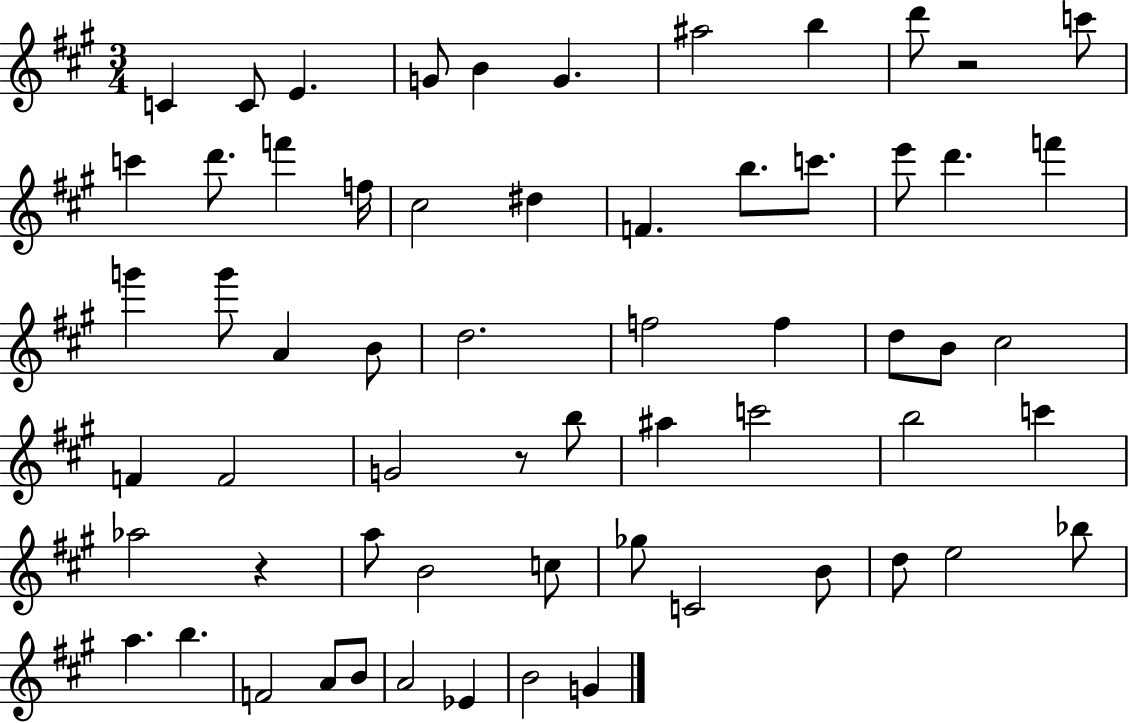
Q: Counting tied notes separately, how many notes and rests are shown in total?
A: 62